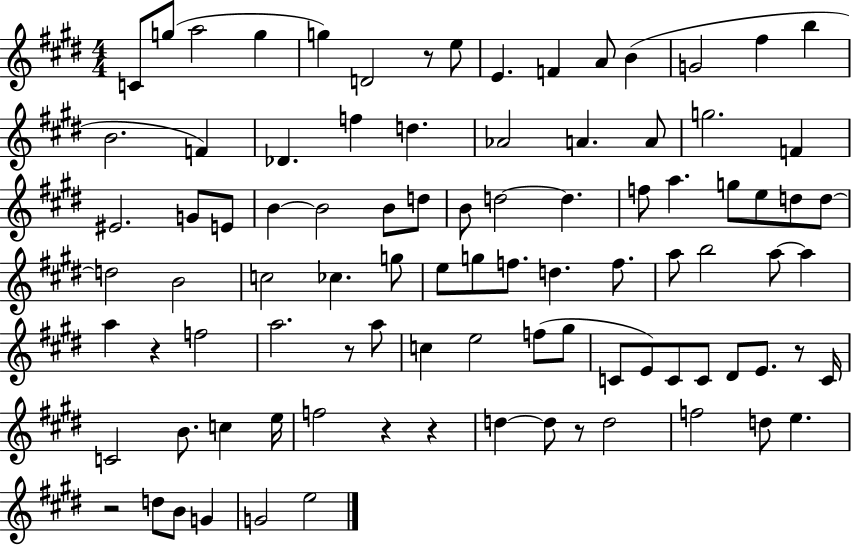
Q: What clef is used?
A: treble